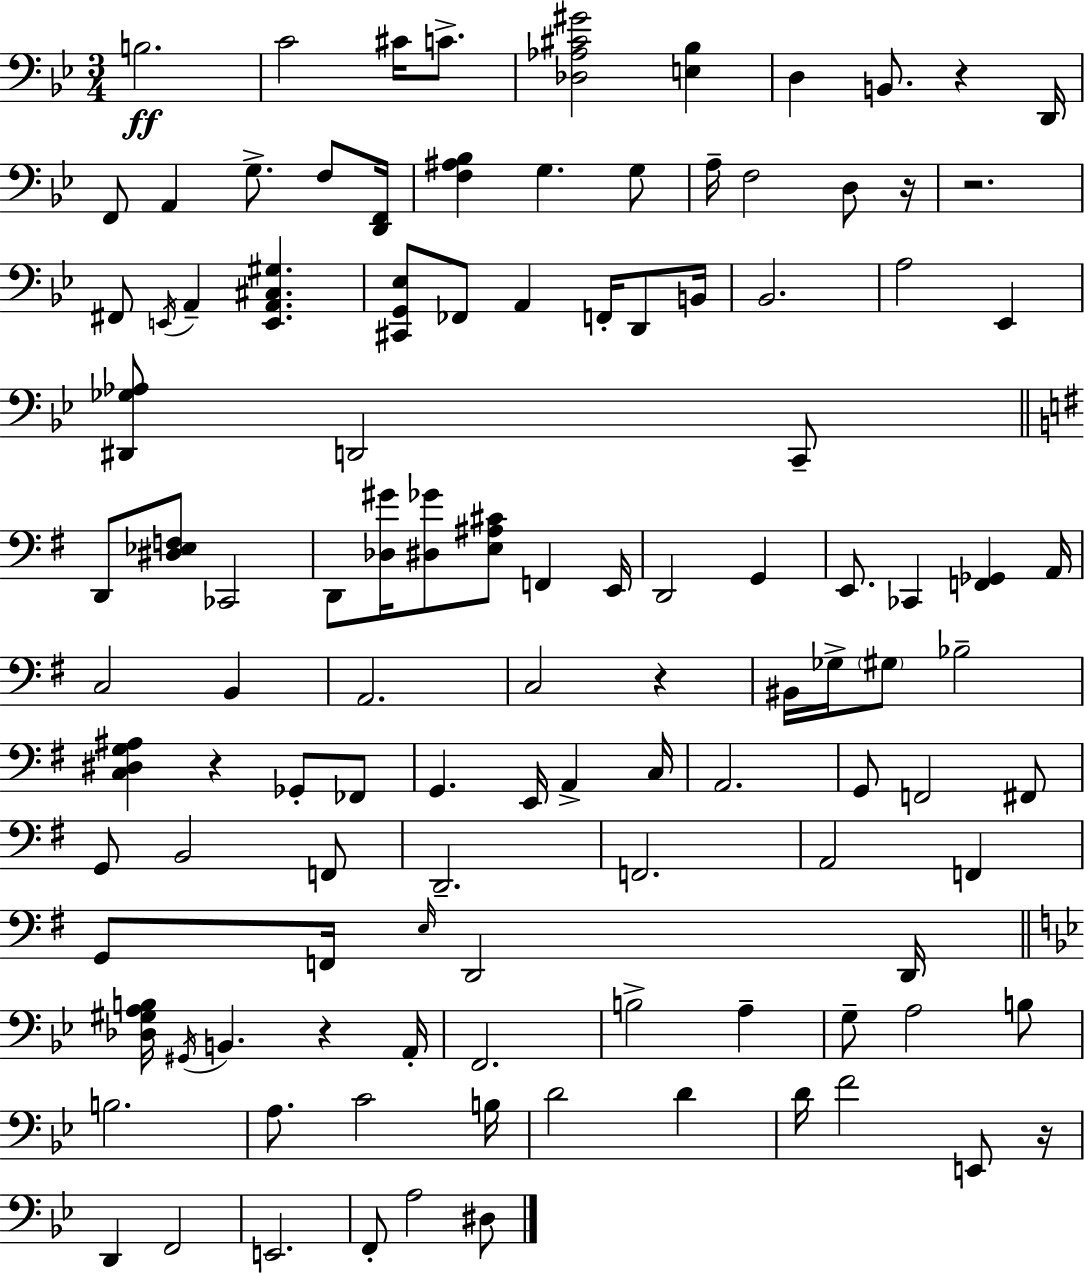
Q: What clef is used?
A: bass